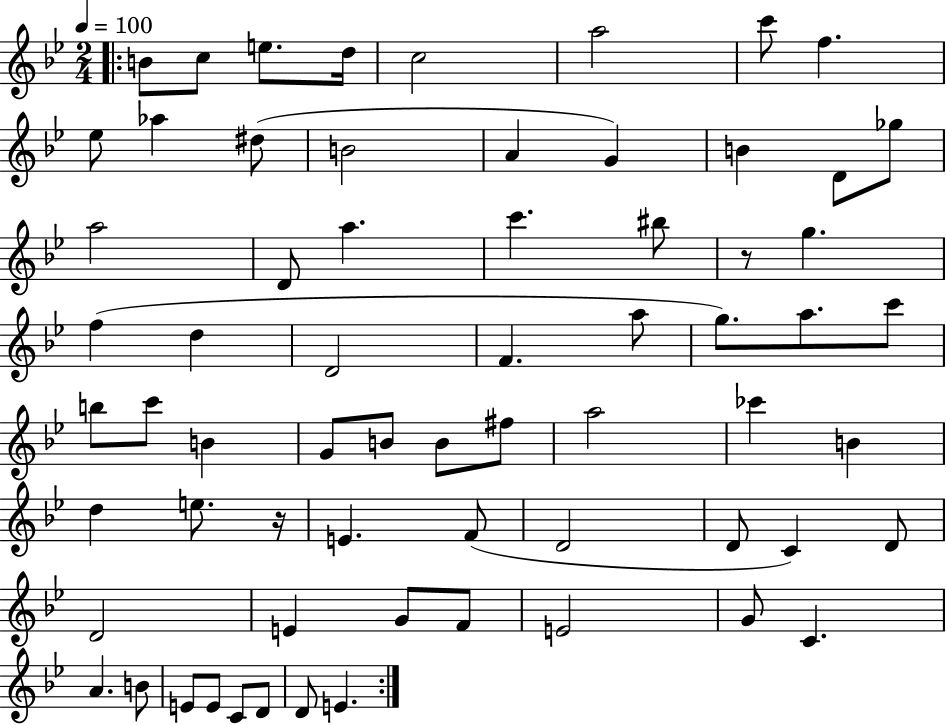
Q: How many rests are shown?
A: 2